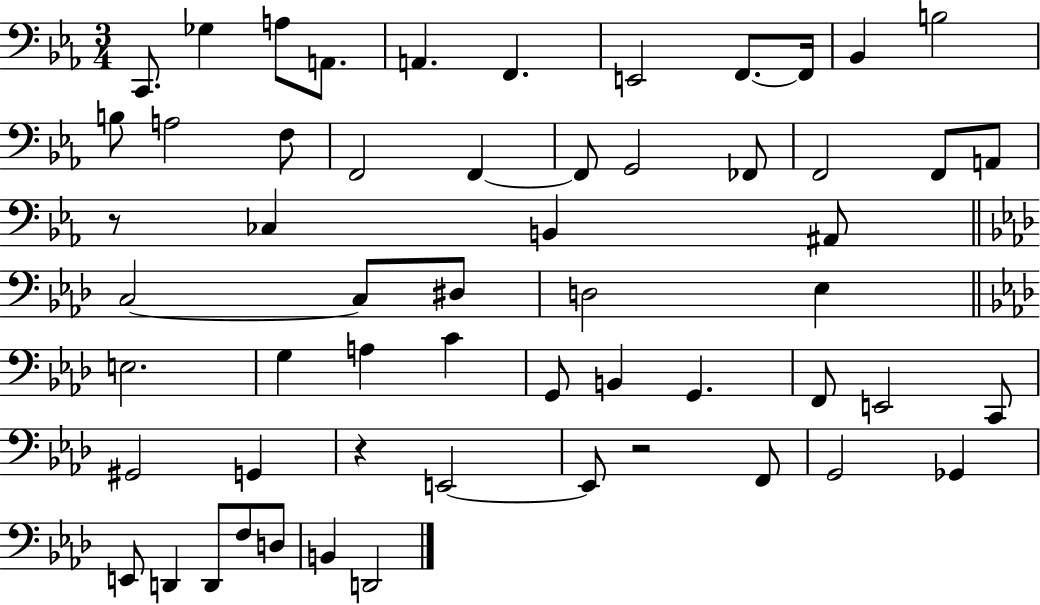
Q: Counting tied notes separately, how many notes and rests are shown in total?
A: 57